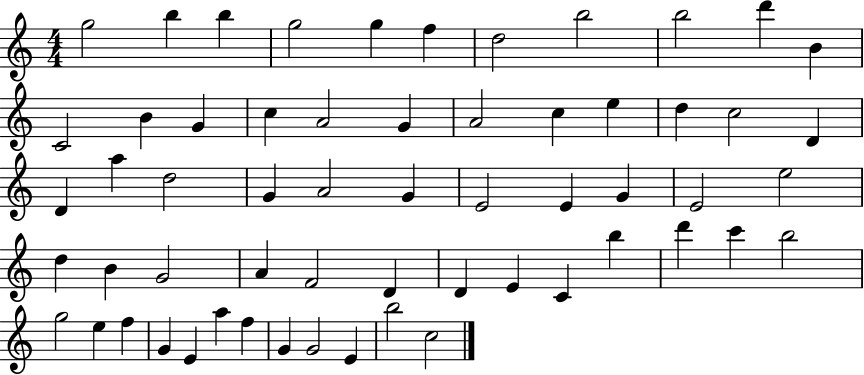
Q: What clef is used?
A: treble